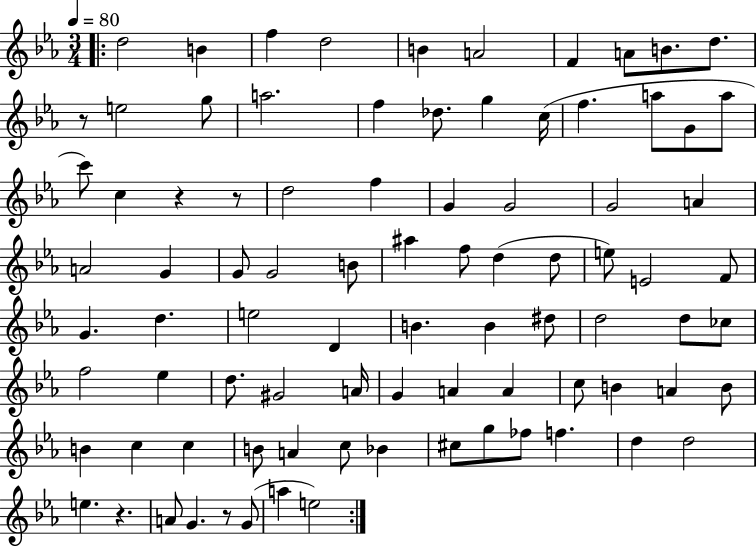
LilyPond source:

{
  \clef treble
  \numericTimeSignature
  \time 3/4
  \key ees \major
  \tempo 4 = 80
  \repeat volta 2 { \bar ".|:" d''2 b'4 | f''4 d''2 | b'4 a'2 | f'4 a'8 b'8. d''8. | \break r8 e''2 g''8 | a''2. | f''4 des''8. g''4 c''16( | f''4. a''8 g'8 a''8 | \break c'''8) c''4 r4 r8 | d''2 f''4 | g'4 g'2 | g'2 a'4 | \break a'2 g'4 | g'8 g'2 b'8 | ais''4 f''8 d''4( d''8 | e''8) e'2 f'8 | \break g'4. d''4. | e''2 d'4 | b'4. b'4 dis''8 | d''2 d''8 ces''8 | \break f''2 ees''4 | d''8. gis'2 a'16 | g'4 a'4 a'4 | c''8 b'4 a'4 b'8 | \break b'4 c''4 c''4 | b'8 a'4 c''8 bes'4 | cis''8 g''8 fes''8 f''4. | d''4 d''2 | \break e''4. r4. | a'8 g'4. r8 g'8( | a''4 e''2) | }
}